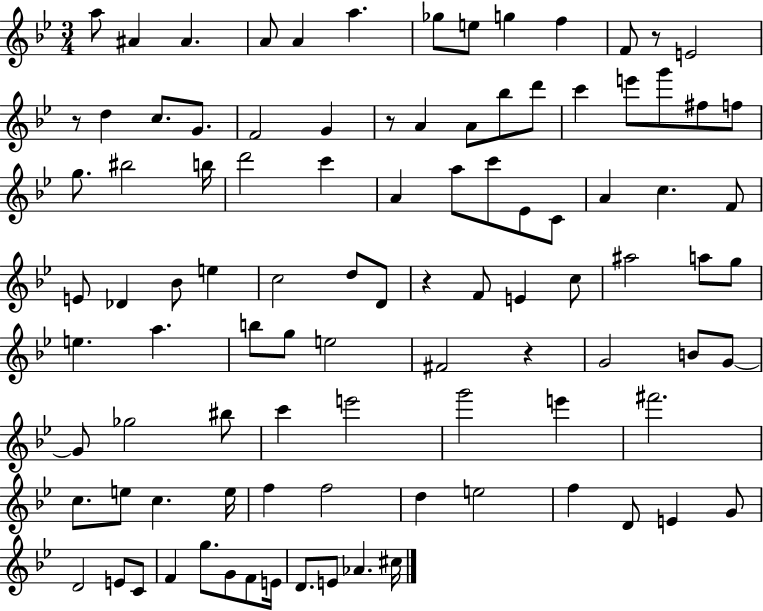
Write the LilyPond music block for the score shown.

{
  \clef treble
  \numericTimeSignature
  \time 3/4
  \key bes \major
  a''8 ais'4 ais'4. | a'8 a'4 a''4. | ges''8 e''8 g''4 f''4 | f'8 r8 e'2 | \break r8 d''4 c''8. g'8. | f'2 g'4 | r8 a'4 a'8 bes''8 d'''8 | c'''4 e'''8 g'''8 fis''8 f''8 | \break g''8. bis''2 b''16 | d'''2 c'''4 | a'4 a''8 c'''8 ees'8 c'8 | a'4 c''4. f'8 | \break e'8 des'4 bes'8 e''4 | c''2 d''8 d'8 | r4 f'8 e'4 c''8 | ais''2 a''8 g''8 | \break e''4. a''4. | b''8 g''8 e''2 | fis'2 r4 | g'2 b'8 g'8~ | \break g'8 ges''2 bis''8 | c'''4 e'''2 | g'''2 e'''4 | fis'''2. | \break c''8. e''8 c''4. e''16 | f''4 f''2 | d''4 e''2 | f''4 d'8 e'4 g'8 | \break d'2 e'8 c'8 | f'4 g''8. g'8 f'8 e'16 | d'8. e'8 aes'4. cis''16 | \bar "|."
}